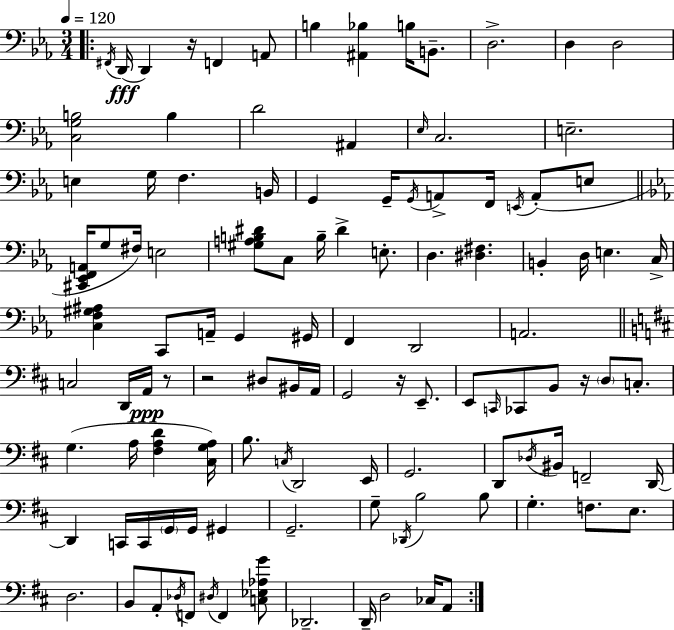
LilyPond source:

{
  \clef bass
  \numericTimeSignature
  \time 3/4
  \key ees \major
  \tempo 4 = 120
  \repeat volta 2 { \bar ".|:" \acciaccatura { fis,16 }(\fff d,16 d,4) r16 f,4 a,8 | b4 <ais, bes>4 b16 b,8.-- | d2.-> | d4 d2 | \break <c g b>2 b4 | d'2 ais,4 | \grace { ees16 } c2. | e2.-- | \break e4 g16 f4. b,16 | g,4 g,16-- \acciaccatura { g,16 } a,8-> f,16 \acciaccatura { e,16 } a,8-.( e8 | \bar "||" \break \key c \minor <cis, ees, f, a,>16 g8 fis16) e2 | <gis a b dis'>8 c8 b16-- dis'4-> e8.-. | d4. <dis fis>4. | b,4-. d16 e4. c16-> | \break <c f gis ais>4 c,8 a,16-- g,4 gis,16 | f,4 d,2 | a,2. | \bar "||" \break \key d \major c2 d,16 a,16\ppp r8 | r2 dis8 bis,16 a,16 | g,2 r16 e,8.-- | e,8 \grace { c,16 } ces,8 b,8 r16 \parenthesize d8 c8.-. | \break g4.( a16 <fis a d'>4 <cis g a>16) | b8. \acciaccatura { c16 } d,2 e,16 | g,2. | d,8 \acciaccatura { des16 } bis,16 f,2-- d,16~ | \break d,4 c,16 c,16 \parenthesize g,16 g,16 gis,4 | g,2.-- | g8-- \acciaccatura { des,16 } b2 b8 | g4.-. f8. e8. | \break d2. | b,8 a,8-. \acciaccatura { des16 } f,8 \acciaccatura { dis16 } f,4 <c ees aes g'>8 | des,2.-- | d,16-- d2 ces16 a,8 | \break }
}